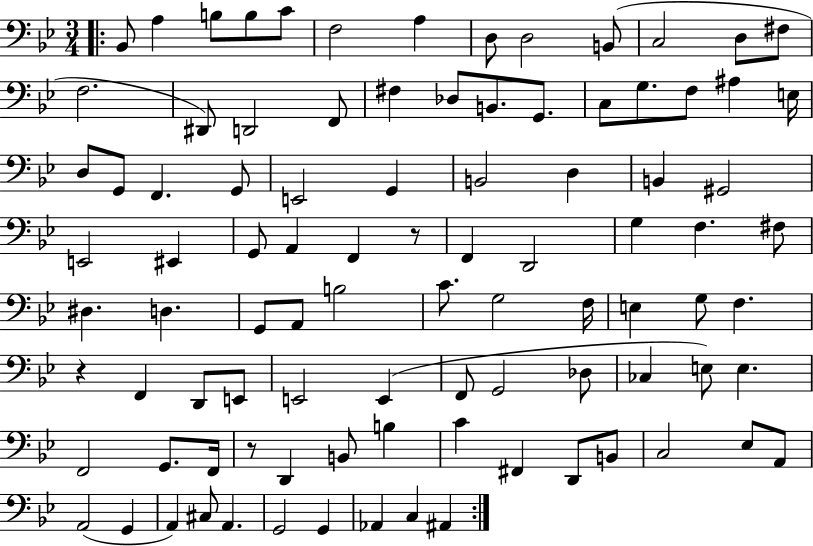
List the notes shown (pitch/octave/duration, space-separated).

Bb2/e A3/q B3/e B3/e C4/e F3/h A3/q D3/e D3/h B2/e C3/h D3/e F#3/e F3/h. D#2/e D2/h F2/e F#3/q Db3/e B2/e. G2/e. C3/e G3/e. F3/e A#3/q E3/s D3/e G2/e F2/q. G2/e E2/h G2/q B2/h D3/q B2/q G#2/h E2/h E#2/q G2/e A2/q F2/q R/e F2/q D2/h G3/q F3/q. F#3/e D#3/q. D3/q. G2/e A2/e B3/h C4/e. G3/h F3/s E3/q G3/e F3/q. R/q F2/q D2/e E2/e E2/h E2/q F2/e G2/h Db3/e Cb3/q E3/e E3/q. F2/h G2/e. F2/s R/e D2/q B2/e B3/q C4/q F#2/q D2/e B2/e C3/h Eb3/e A2/e A2/h G2/q A2/q C#3/e A2/q. G2/h G2/q Ab2/q C3/q A#2/q